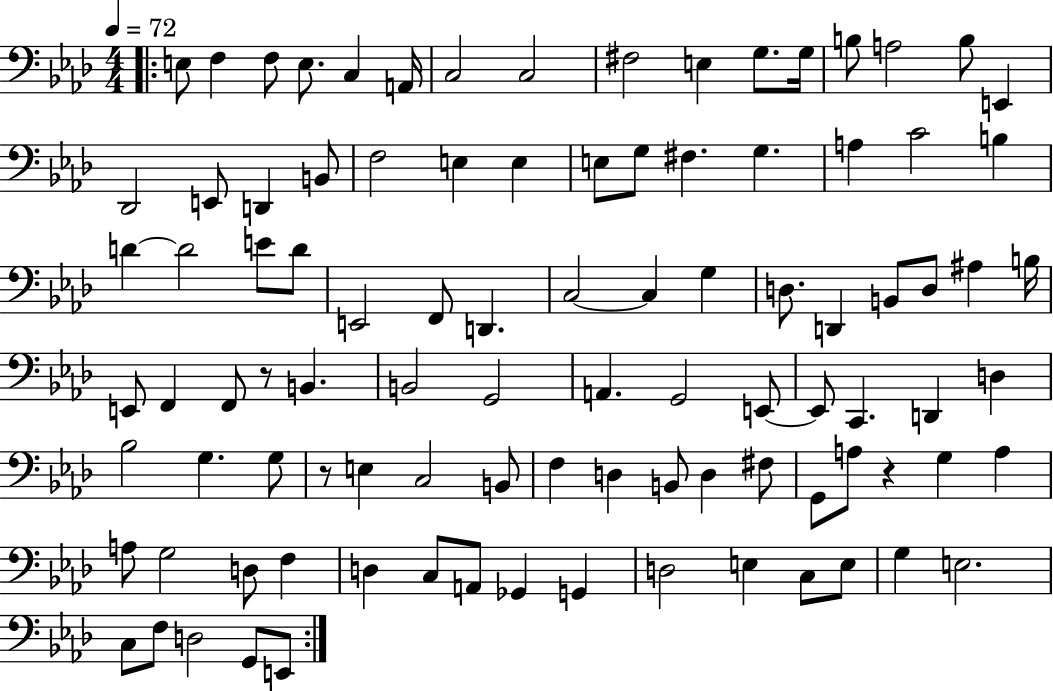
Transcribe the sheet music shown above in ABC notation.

X:1
T:
M:4/4
L:1/8
Q:1/4=72
K:Ab clef=bass
|: =E, F,2 F, =E,3/2 C,2 =A,,/2 | C,4 C,4 | ^F,4 =E,2 G,3/2 G,/2 | =B, =A,4 =B, =E,,2 |
D,,4 =E,, =D,,2 =B,, | F,4 =E,2 =E,2 | =E, G, ^F,3 G,3 | =A,2 C4 =B,2 |
=D2- =D4 =E =D | =E,,4 F,, =D,,3 | C,4- C,2 G,2 | =D,3/2 =D,,2 =B,, =D, ^A,2 =B,/2 |
=E,, F,,2 F,, z =B,,3 | =B,,4 G,,4 | =A,,3 G,,4 =E,,- | =E,, C,,3 =D,,2 =D,2 |
B,4 G,3 G, | z =E,2 C,4 =B,, | F,2 =D,2 =B,, =D,2 ^F, | G,, =A, z2 G,2 =A,2 |
=A, G,4 =D, F,2 | =D,2 C, =A,, _G,,2 =G,,2 | =D,4 =E,2 C, =E, | G,2 =E,6 |
C, F, =D,4 G,, =E,, :|